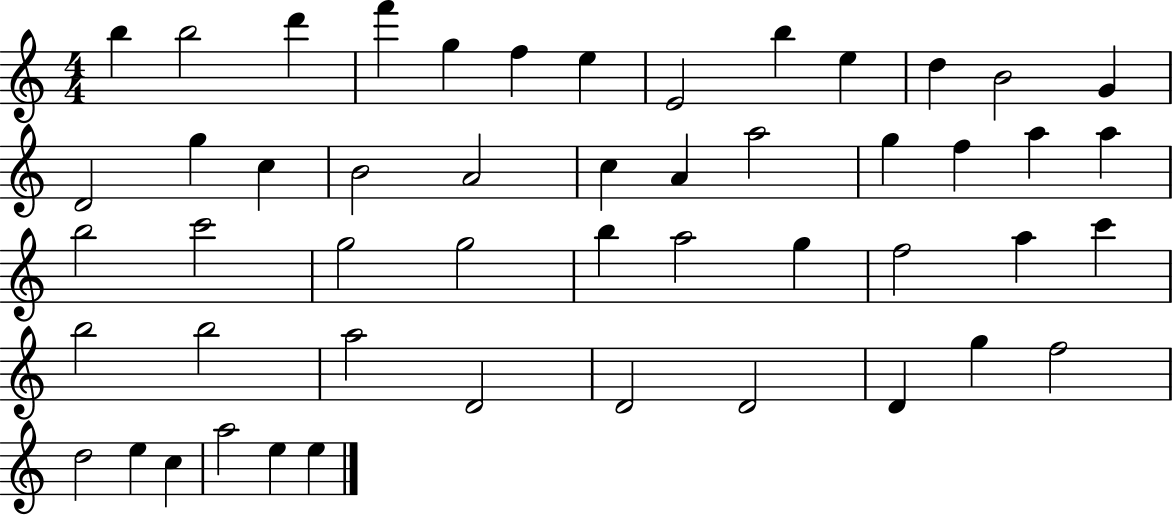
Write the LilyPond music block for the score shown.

{
  \clef treble
  \numericTimeSignature
  \time 4/4
  \key c \major
  b''4 b''2 d'''4 | f'''4 g''4 f''4 e''4 | e'2 b''4 e''4 | d''4 b'2 g'4 | \break d'2 g''4 c''4 | b'2 a'2 | c''4 a'4 a''2 | g''4 f''4 a''4 a''4 | \break b''2 c'''2 | g''2 g''2 | b''4 a''2 g''4 | f''2 a''4 c'''4 | \break b''2 b''2 | a''2 d'2 | d'2 d'2 | d'4 g''4 f''2 | \break d''2 e''4 c''4 | a''2 e''4 e''4 | \bar "|."
}